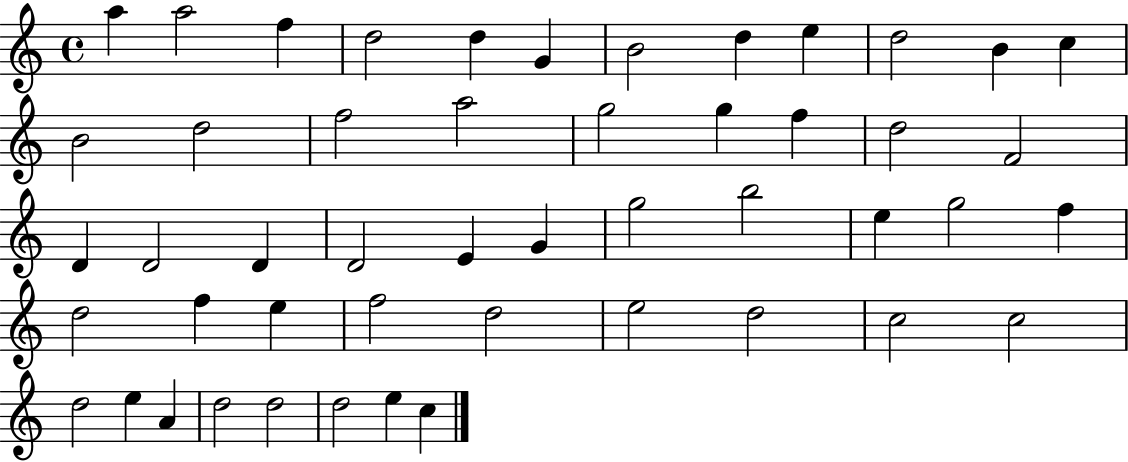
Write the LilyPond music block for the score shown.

{
  \clef treble
  \time 4/4
  \defaultTimeSignature
  \key c \major
  a''4 a''2 f''4 | d''2 d''4 g'4 | b'2 d''4 e''4 | d''2 b'4 c''4 | \break b'2 d''2 | f''2 a''2 | g''2 g''4 f''4 | d''2 f'2 | \break d'4 d'2 d'4 | d'2 e'4 g'4 | g''2 b''2 | e''4 g''2 f''4 | \break d''2 f''4 e''4 | f''2 d''2 | e''2 d''2 | c''2 c''2 | \break d''2 e''4 a'4 | d''2 d''2 | d''2 e''4 c''4 | \bar "|."
}